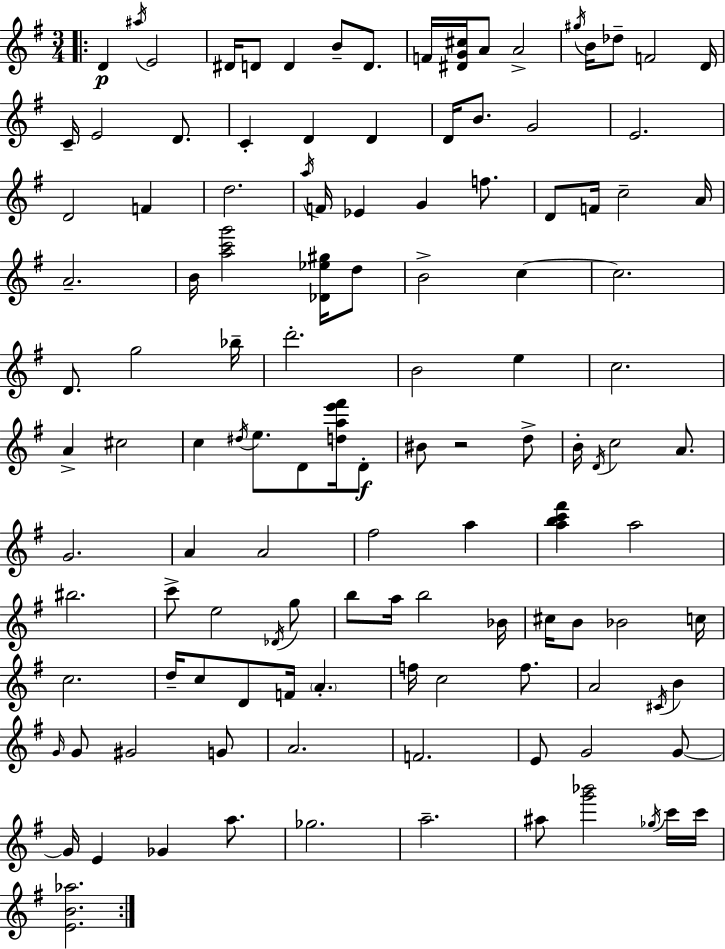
D4/q {A#5/s} E4/h D#4/s D4/e D4/q B4/e D4/e. F4/s [D#4,G4,C#5]/s A4/e A4/h {G#5/s} B4/s Db5/e F4/h D4/s C4/s E4/h D4/e. C4/q D4/q D4/q D4/s B4/e. G4/h E4/h. D4/h F4/q D5/h. {A5/s} F4/s Eb4/q G4/q F5/e. D4/e F4/s C5/h A4/s A4/h. B4/s [A5,C6,G6]/h [Db4,Eb5,G#5]/s D5/e B4/h C5/q C5/h. D4/e. G5/h Bb5/s D6/h. B4/h E5/q C5/h. A4/q C#5/h C5/q {D#5/s} E5/e. D4/e [D5,A5,E6,F#6]/s D4/e B#4/e R/h D5/e B4/s {D4/s} C5/h A4/e. G4/h. A4/q A4/h F#5/h A5/q [A5,B5,C6,F#6]/q A5/h B#5/h. C6/e E5/h {Db4/s} G5/e B5/e A5/s B5/h Bb4/s C#5/s B4/e Bb4/h C5/s C5/h. D5/s C5/e D4/e F4/s A4/q. F5/s C5/h F5/e. A4/h {C#4/s} B4/q {G4/s} G4/e G#4/h G4/e A4/h. F4/h. E4/e G4/h G4/e G4/s E4/q Gb4/q A5/e. Gb5/h. A5/h. A#5/e [G6,Bb6]/h {Gb5/s} C6/s C6/s [E4,B4,Ab5]/h.